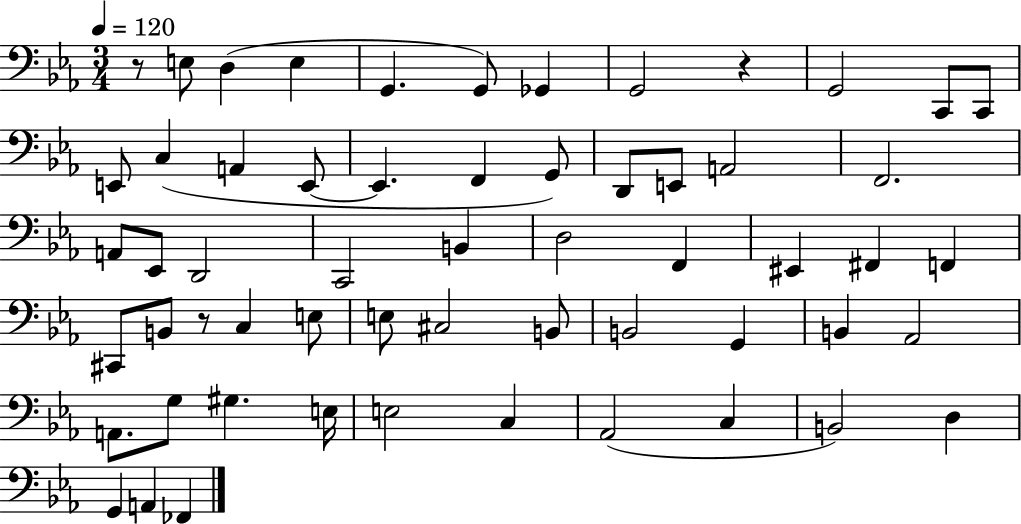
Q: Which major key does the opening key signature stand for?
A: Eb major